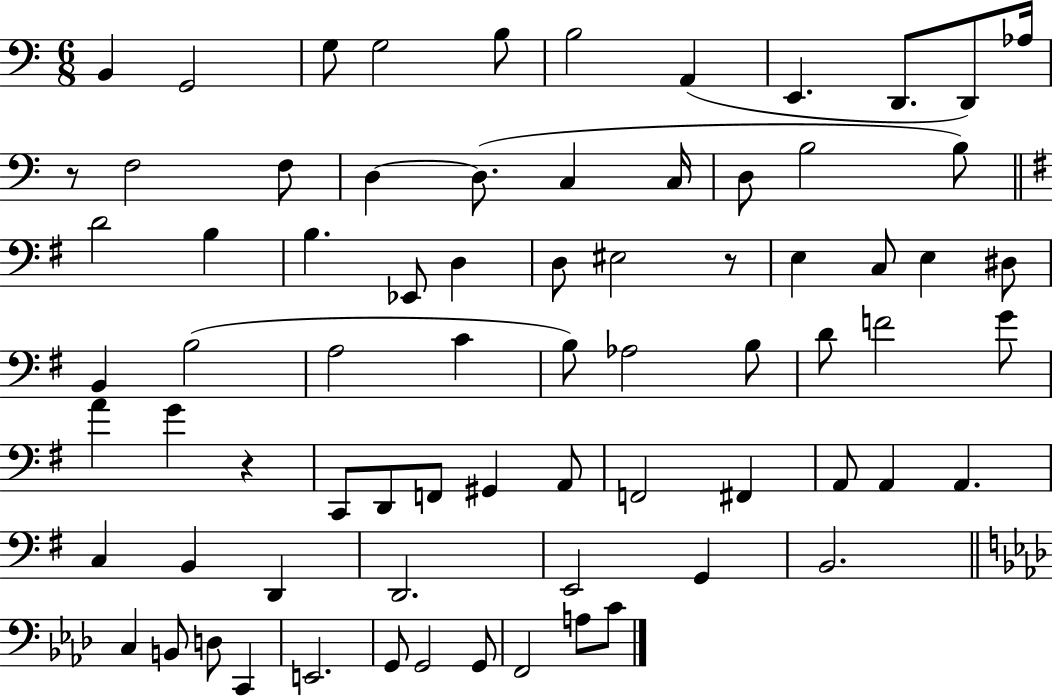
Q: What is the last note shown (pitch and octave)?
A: C4